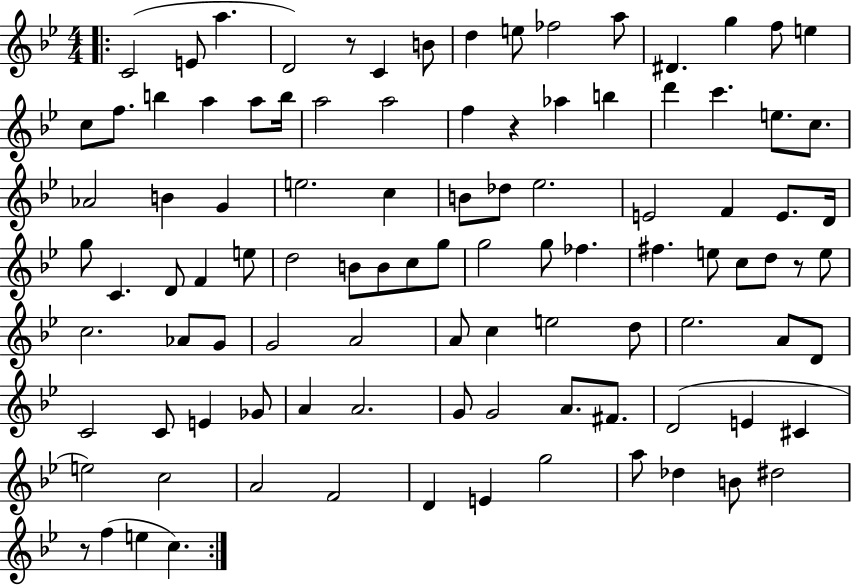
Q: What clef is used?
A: treble